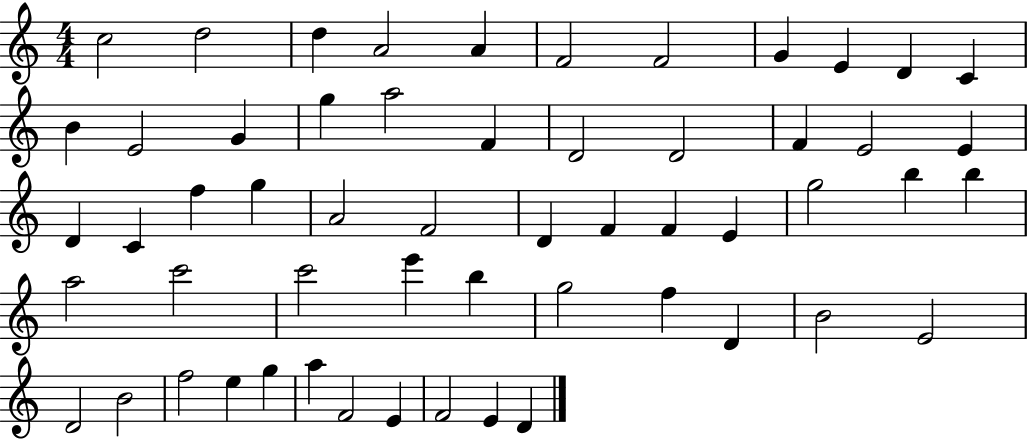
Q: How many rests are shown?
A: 0